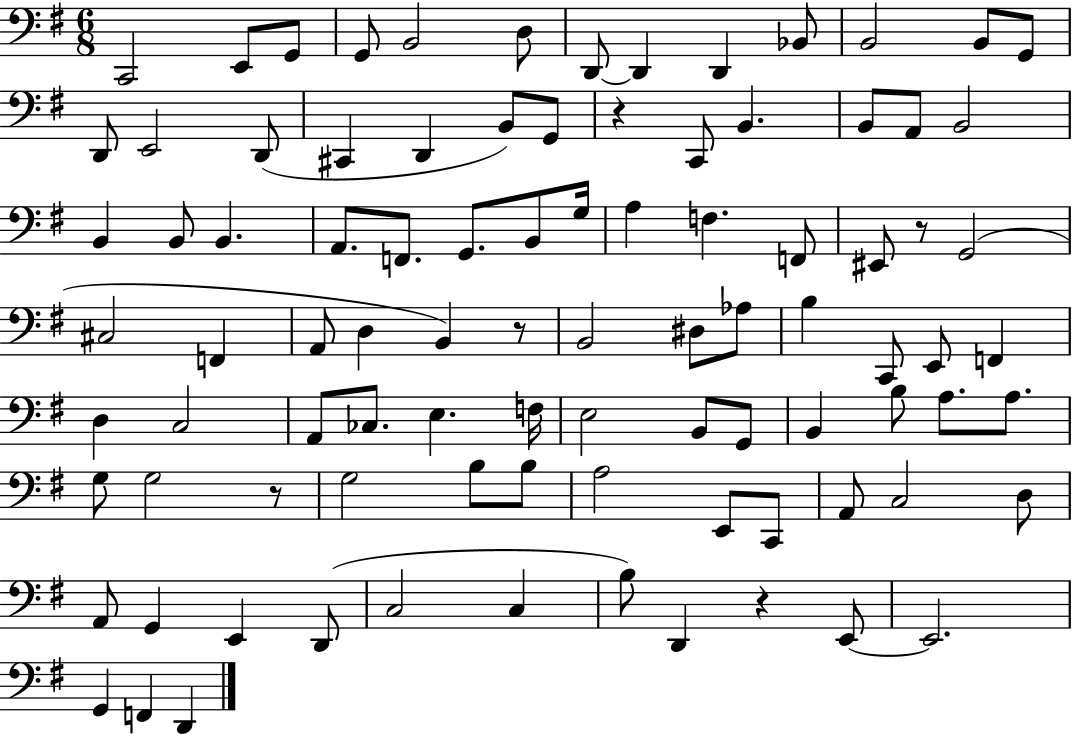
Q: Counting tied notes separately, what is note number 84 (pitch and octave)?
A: E2